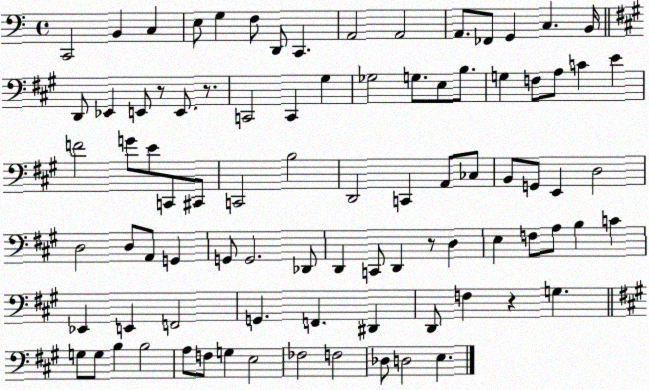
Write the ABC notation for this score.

X:1
T:
M:C
L:1/8
K:C clef=bass
C,,4 B,,2 C,2 | E, G,2 F, D,, C,,3 | A,,4 A,,4 | A,,3/2 _F,, G,,2 C,3 B,,/2 ||
K:A clef=bass
D,, _E,,2 =E,, z =E,,3/2 z3/2 | =C,,4 =C,,2 G,2 | _G,4 =G,3/2 E, B,3/2 | =G,2 =F, A, =C2 E2 |
=F4 =G E =C,, ^C,, | =C,,4 B,4 | D,,4 =C,,2 A,, _C, | B,, =G,, E,,2 D,4 |
D,4 D, A,, =G,,2 | =G,, =G,,6 _D,, | D,,2 =C,, D,,2 z D,2 | E,2 =F, A, B,2 =C2 |
_E,,2 =E,,2 =F,,4 | =G,,3 =F,,3 ^D,,2 | D,, =F,2 z2 =G,3 ||
K:A clef=bass
=G, =G, B,2 B,4 | A, =F, =G,2 E,4 | _F,4 =F,4 | _D, =D,4 E,3 |]